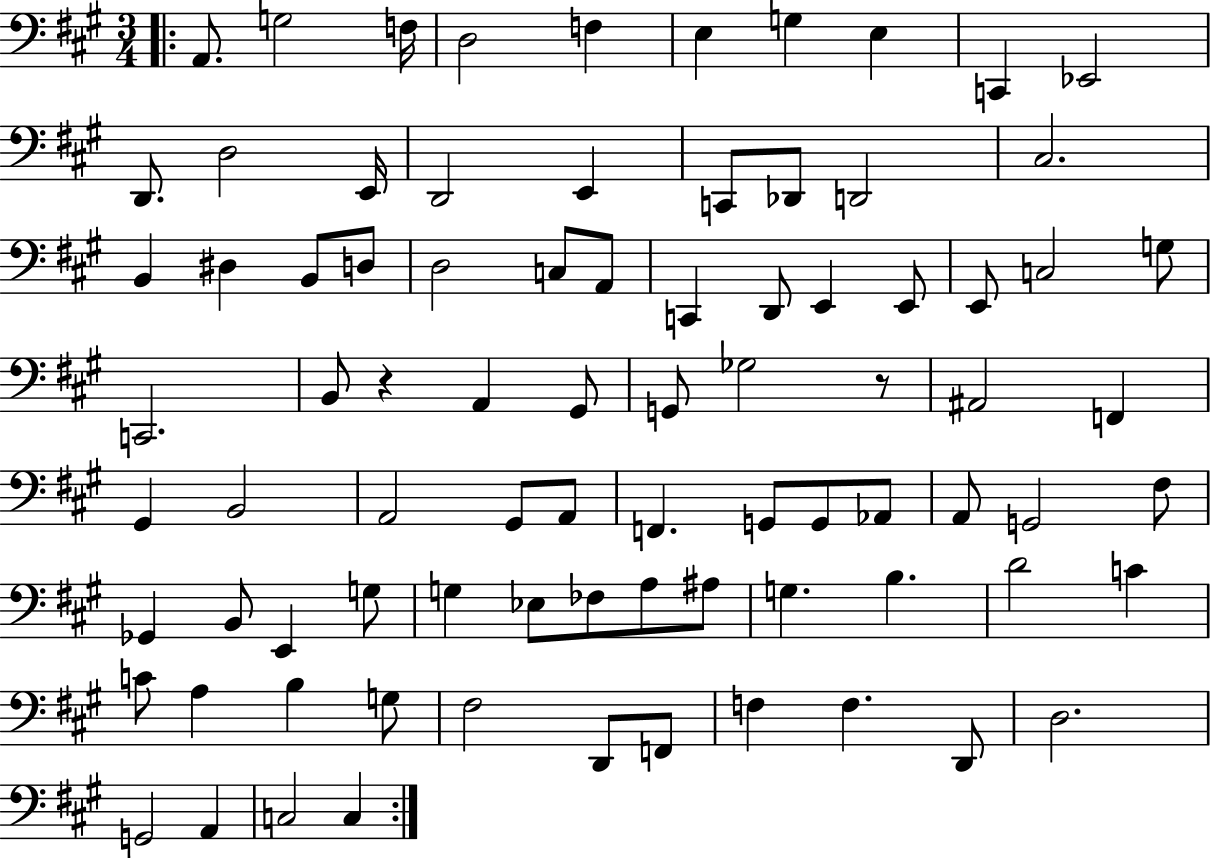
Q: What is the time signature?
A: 3/4